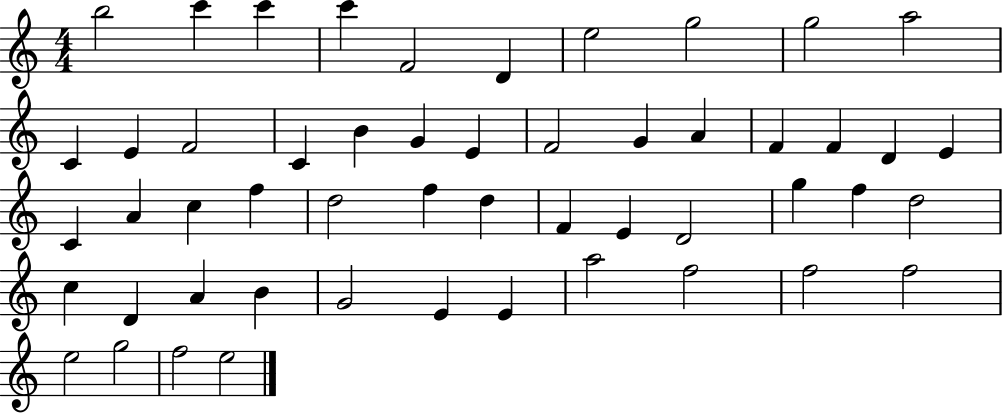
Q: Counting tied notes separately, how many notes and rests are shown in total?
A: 52